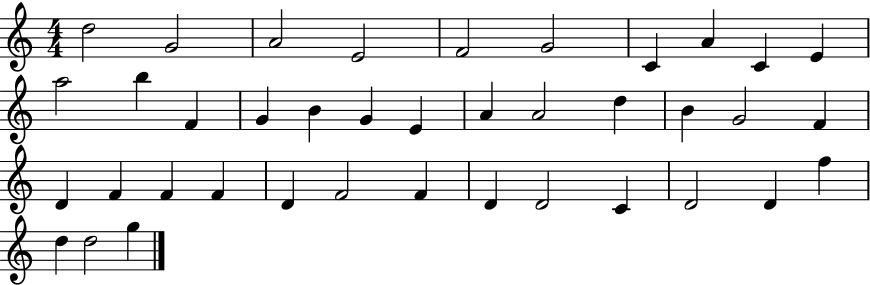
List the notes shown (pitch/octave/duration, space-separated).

D5/h G4/h A4/h E4/h F4/h G4/h C4/q A4/q C4/q E4/q A5/h B5/q F4/q G4/q B4/q G4/q E4/q A4/q A4/h D5/q B4/q G4/h F4/q D4/q F4/q F4/q F4/q D4/q F4/h F4/q D4/q D4/h C4/q D4/h D4/q F5/q D5/q D5/h G5/q